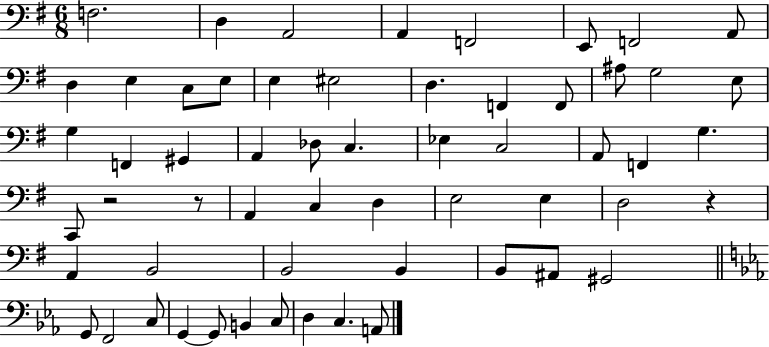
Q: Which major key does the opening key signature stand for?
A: G major